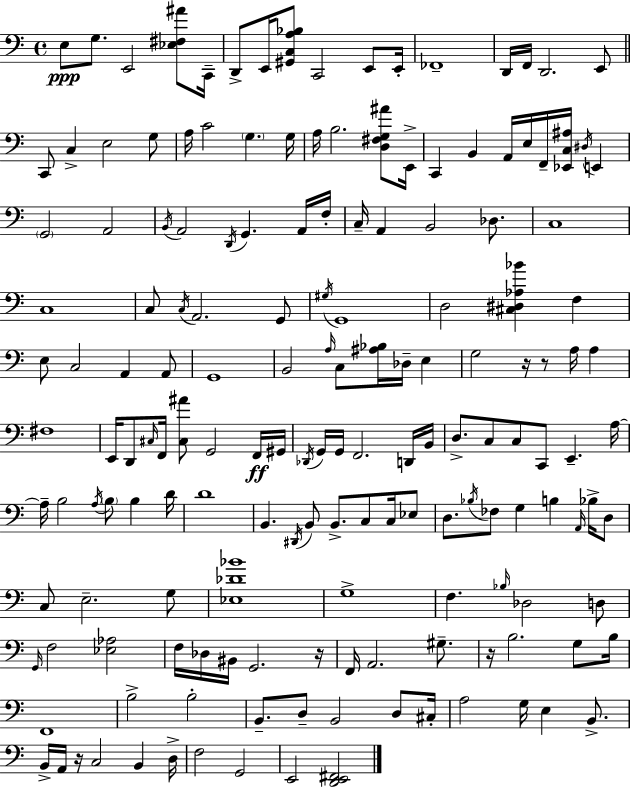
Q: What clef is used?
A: bass